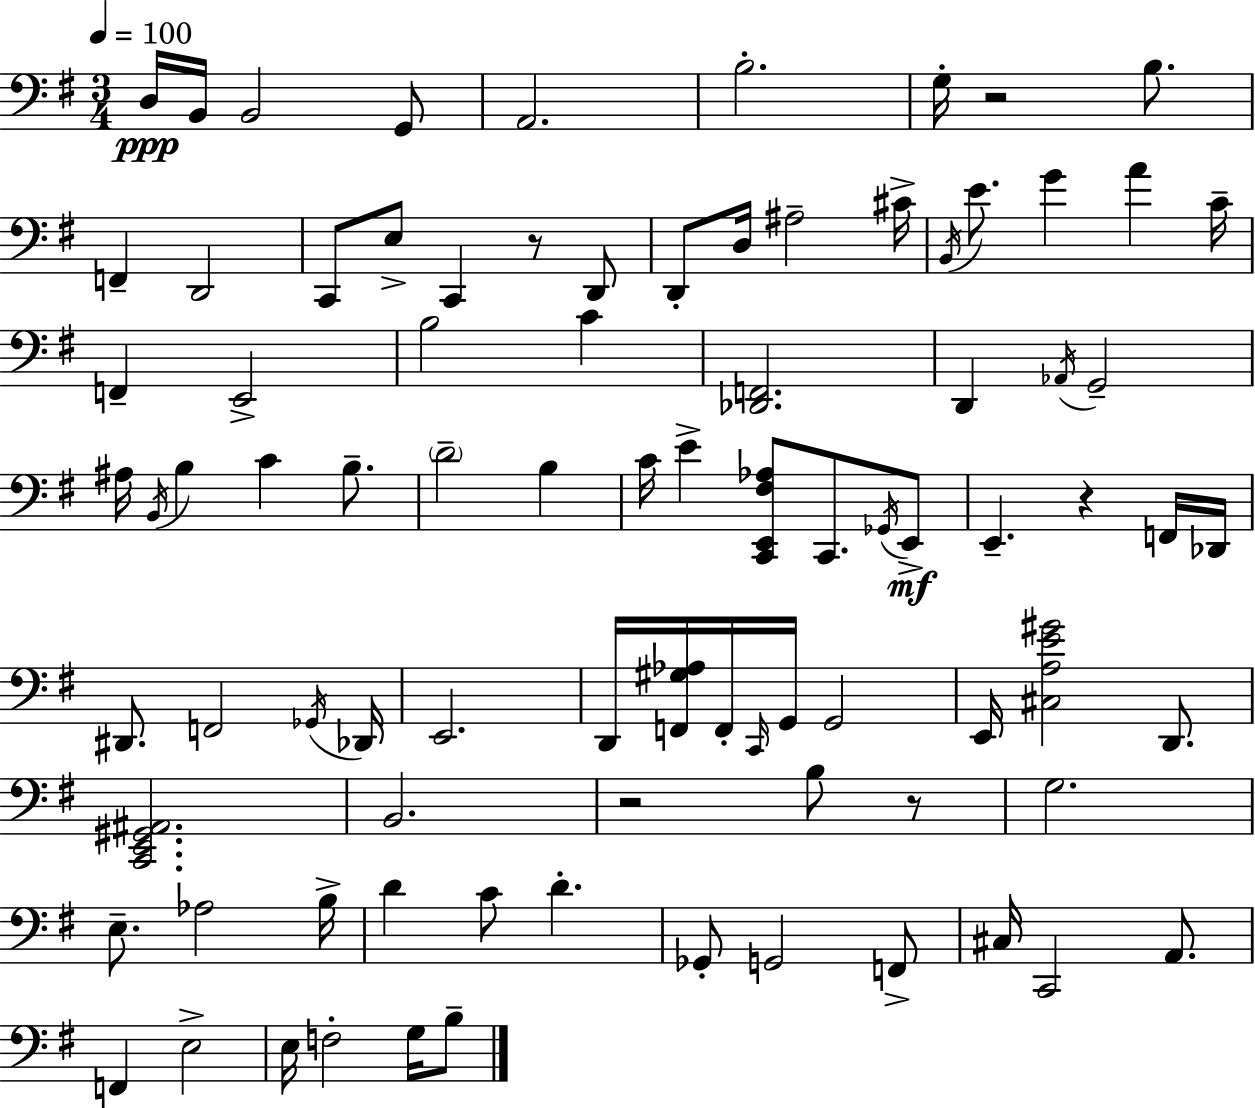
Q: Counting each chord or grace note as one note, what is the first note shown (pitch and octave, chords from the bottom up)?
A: D3